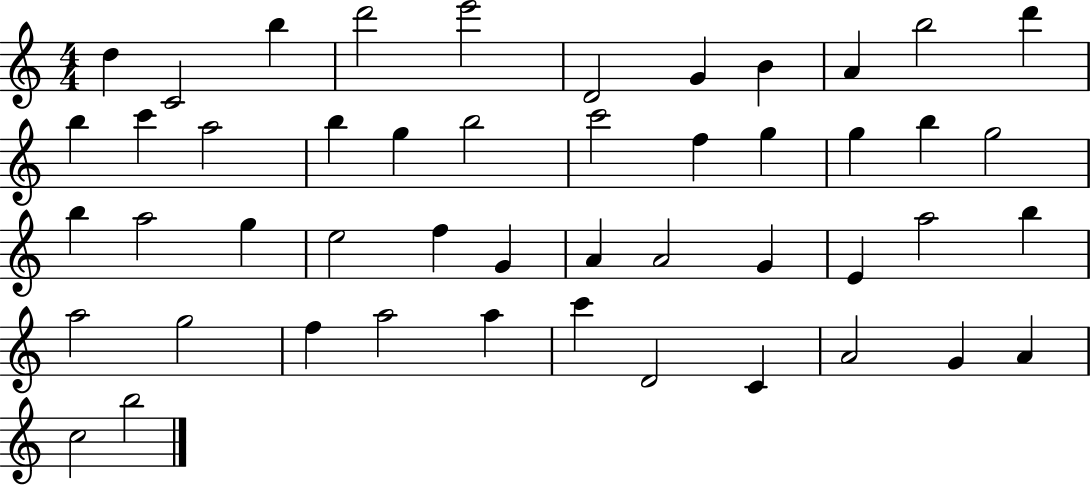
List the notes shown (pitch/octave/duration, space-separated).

D5/q C4/h B5/q D6/h E6/h D4/h G4/q B4/q A4/q B5/h D6/q B5/q C6/q A5/h B5/q G5/q B5/h C6/h F5/q G5/q G5/q B5/q G5/h B5/q A5/h G5/q E5/h F5/q G4/q A4/q A4/h G4/q E4/q A5/h B5/q A5/h G5/h F5/q A5/h A5/q C6/q D4/h C4/q A4/h G4/q A4/q C5/h B5/h